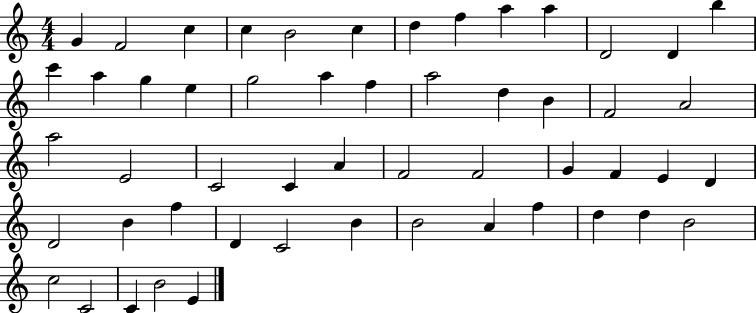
G4/q F4/h C5/q C5/q B4/h C5/q D5/q F5/q A5/q A5/q D4/h D4/q B5/q C6/q A5/q G5/q E5/q G5/h A5/q F5/q A5/h D5/q B4/q F4/h A4/h A5/h E4/h C4/h C4/q A4/q F4/h F4/h G4/q F4/q E4/q D4/q D4/h B4/q F5/q D4/q C4/h B4/q B4/h A4/q F5/q D5/q D5/q B4/h C5/h C4/h C4/q B4/h E4/q